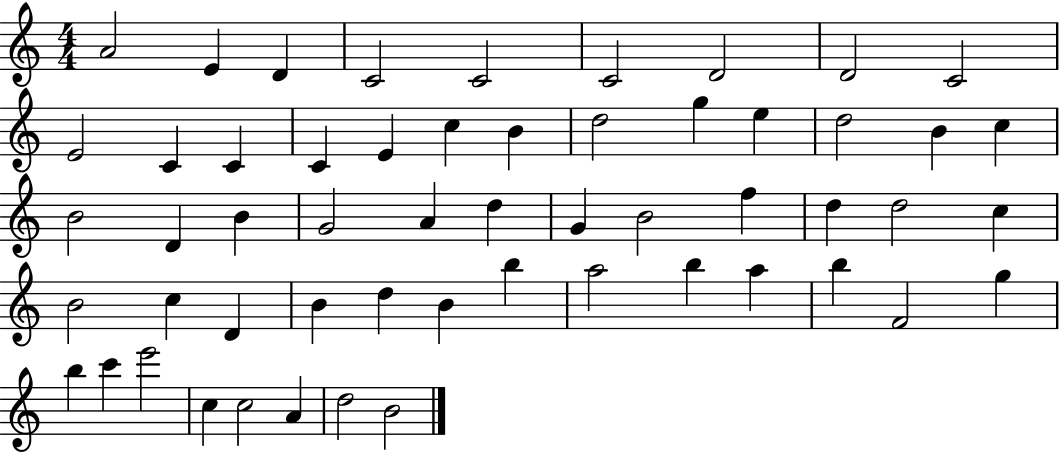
{
  \clef treble
  \numericTimeSignature
  \time 4/4
  \key c \major
  a'2 e'4 d'4 | c'2 c'2 | c'2 d'2 | d'2 c'2 | \break e'2 c'4 c'4 | c'4 e'4 c''4 b'4 | d''2 g''4 e''4 | d''2 b'4 c''4 | \break b'2 d'4 b'4 | g'2 a'4 d''4 | g'4 b'2 f''4 | d''4 d''2 c''4 | \break b'2 c''4 d'4 | b'4 d''4 b'4 b''4 | a''2 b''4 a''4 | b''4 f'2 g''4 | \break b''4 c'''4 e'''2 | c''4 c''2 a'4 | d''2 b'2 | \bar "|."
}